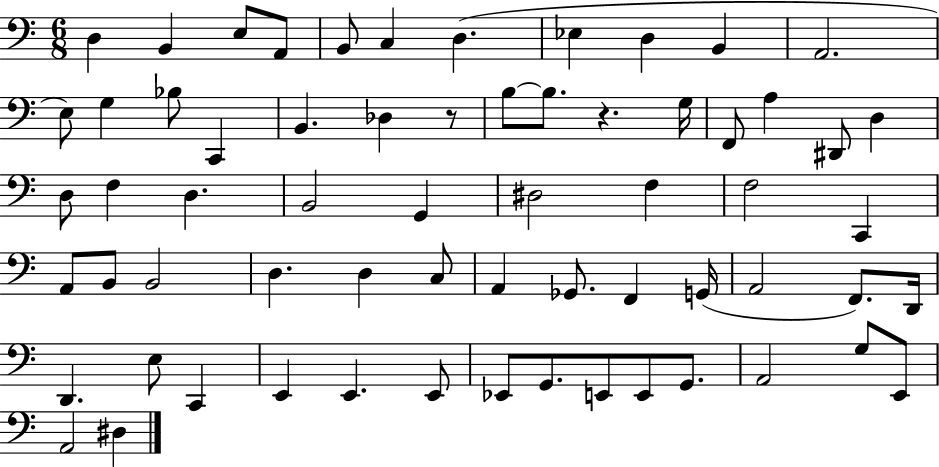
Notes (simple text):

D3/q B2/q E3/e A2/e B2/e C3/q D3/q. Eb3/q D3/q B2/q A2/h. E3/e G3/q Bb3/e C2/q B2/q. Db3/q R/e B3/e B3/e. R/q. G3/s F2/e A3/q D#2/e D3/q D3/e F3/q D3/q. B2/h G2/q D#3/h F3/q F3/h C2/q A2/e B2/e B2/h D3/q. D3/q C3/e A2/q Gb2/e. F2/q G2/s A2/h F2/e. D2/s D2/q. E3/e C2/q E2/q E2/q. E2/e Eb2/e G2/e. E2/e E2/e G2/e. A2/h G3/e E2/e A2/h D#3/q